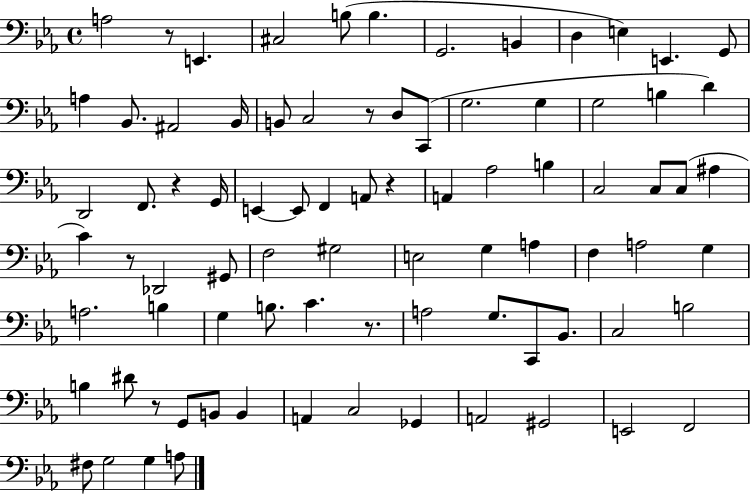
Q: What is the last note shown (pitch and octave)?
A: A3